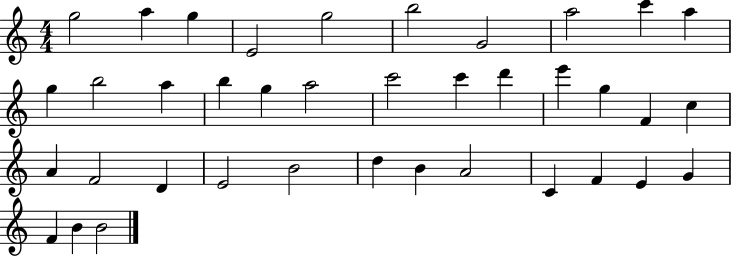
G5/h A5/q G5/q E4/h G5/h B5/h G4/h A5/h C6/q A5/q G5/q B5/h A5/q B5/q G5/q A5/h C6/h C6/q D6/q E6/q G5/q F4/q C5/q A4/q F4/h D4/q E4/h B4/h D5/q B4/q A4/h C4/q F4/q E4/q G4/q F4/q B4/q B4/h